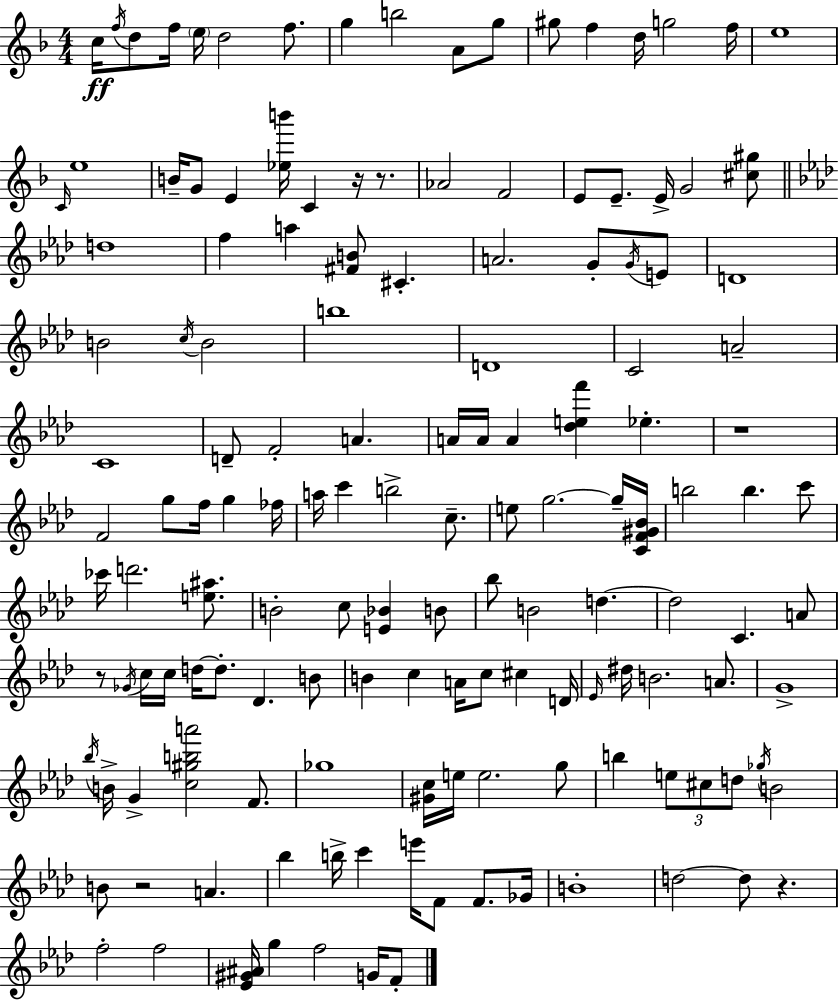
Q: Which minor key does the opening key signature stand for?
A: D minor